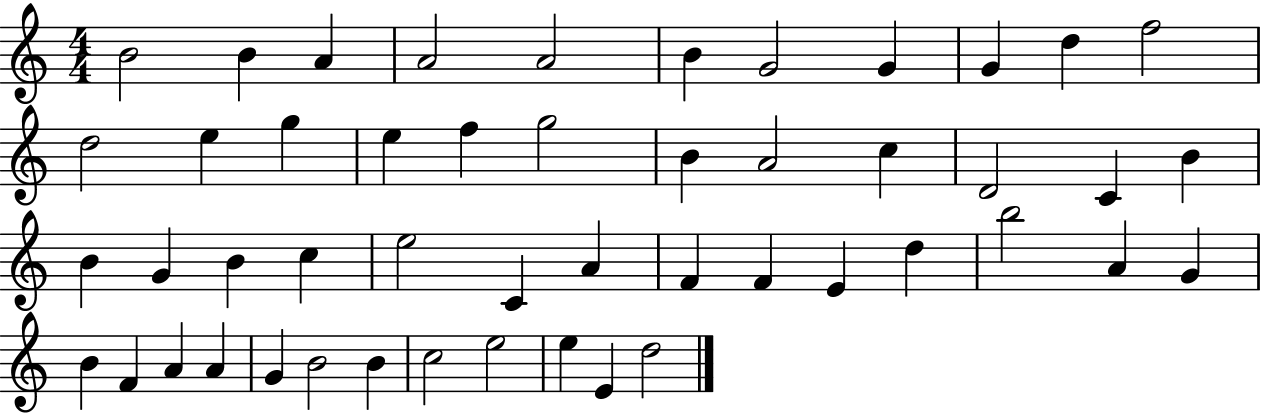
B4/h B4/q A4/q A4/h A4/h B4/q G4/h G4/q G4/q D5/q F5/h D5/h E5/q G5/q E5/q F5/q G5/h B4/q A4/h C5/q D4/h C4/q B4/q B4/q G4/q B4/q C5/q E5/h C4/q A4/q F4/q F4/q E4/q D5/q B5/h A4/q G4/q B4/q F4/q A4/q A4/q G4/q B4/h B4/q C5/h E5/h E5/q E4/q D5/h